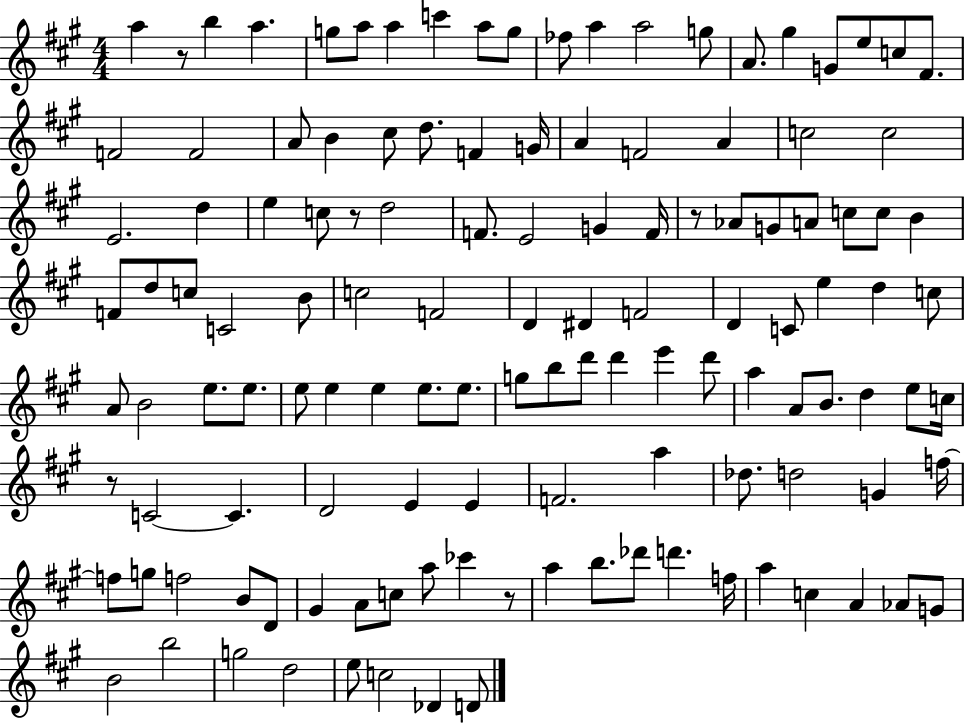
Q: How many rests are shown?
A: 5